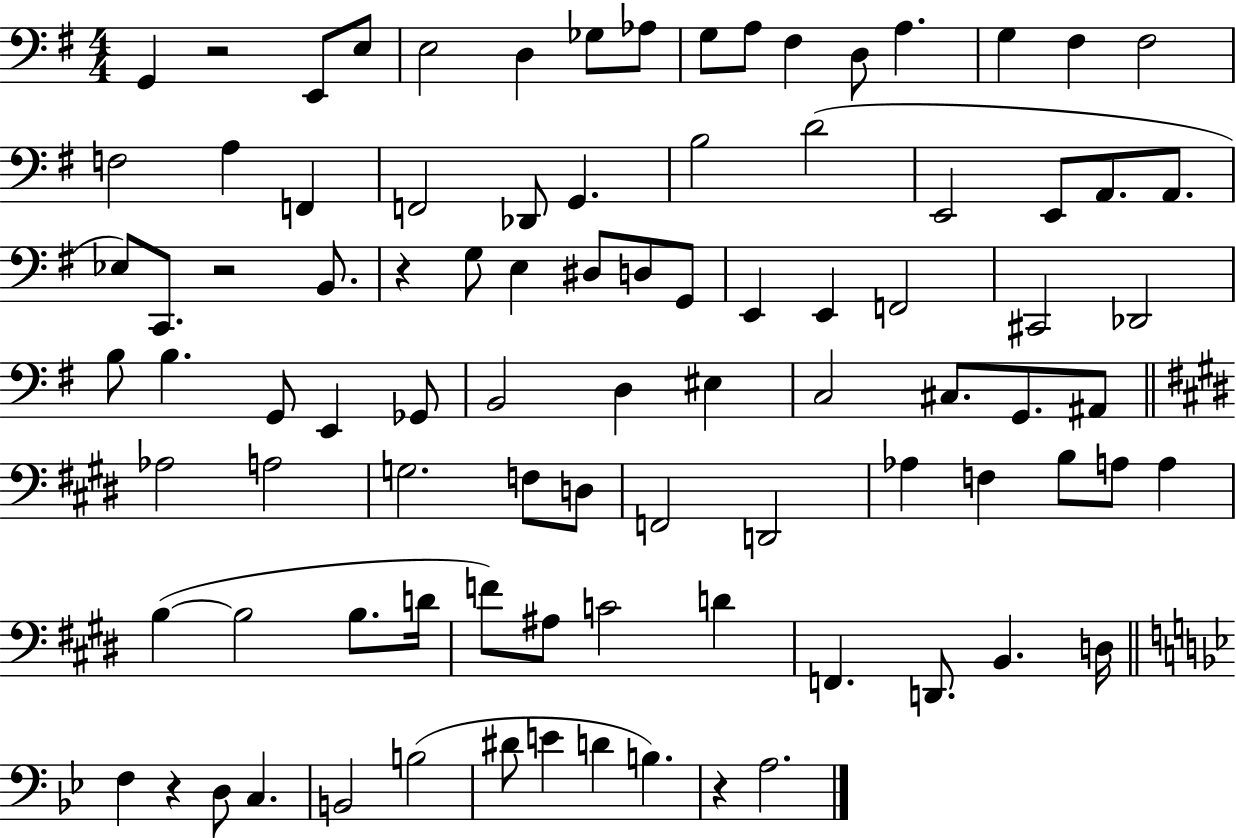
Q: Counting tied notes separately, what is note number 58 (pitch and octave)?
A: F2